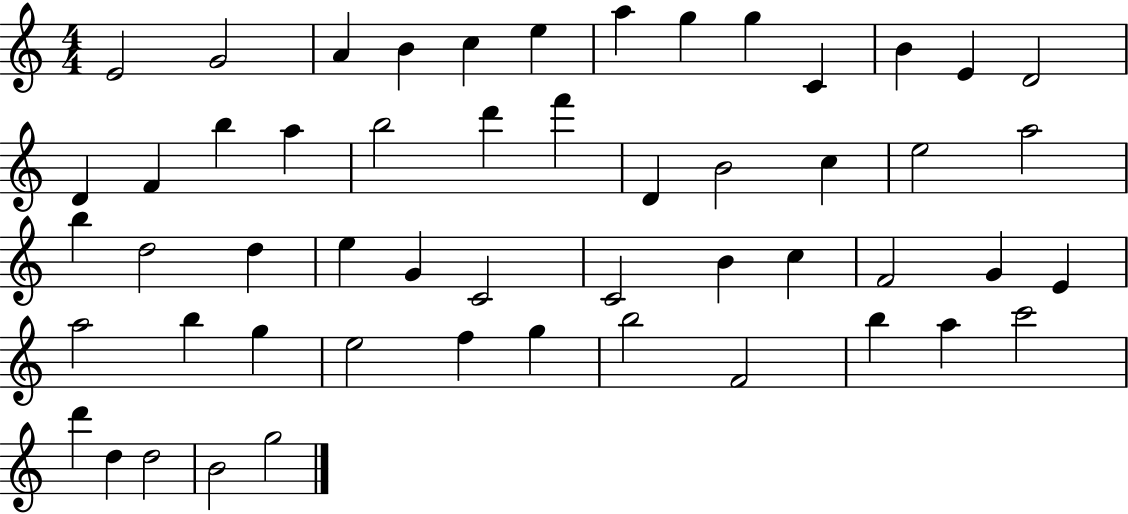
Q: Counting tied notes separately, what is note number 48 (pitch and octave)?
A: C6